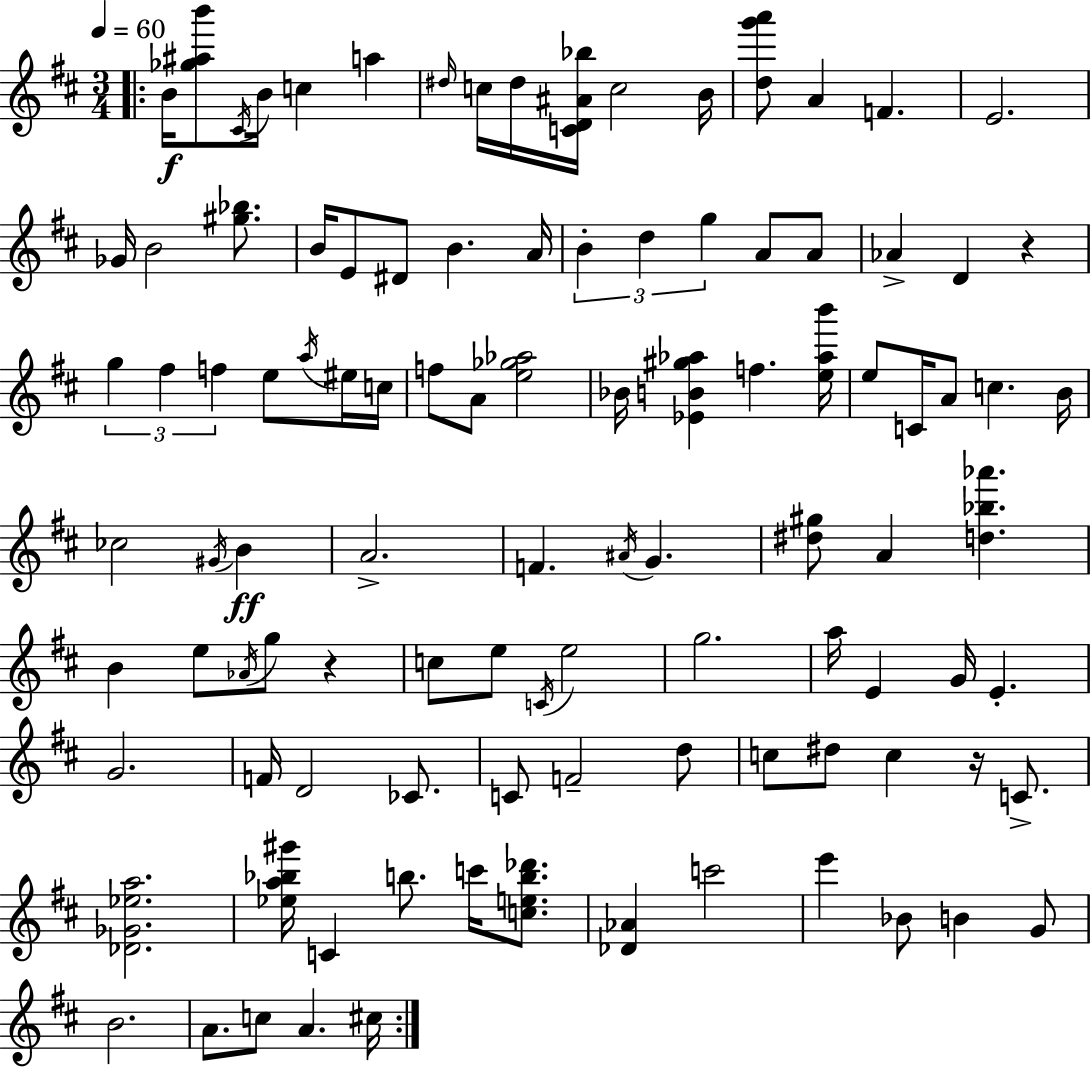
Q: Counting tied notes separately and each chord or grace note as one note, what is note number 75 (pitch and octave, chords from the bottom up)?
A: F4